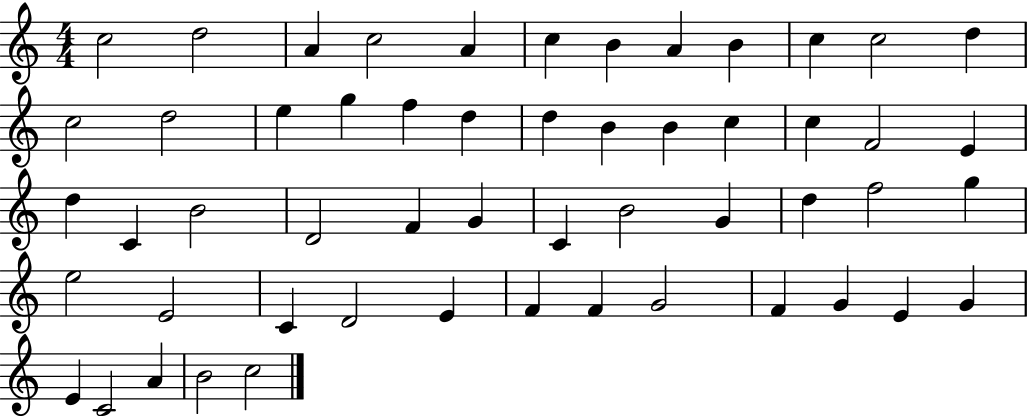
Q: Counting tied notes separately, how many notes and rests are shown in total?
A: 54